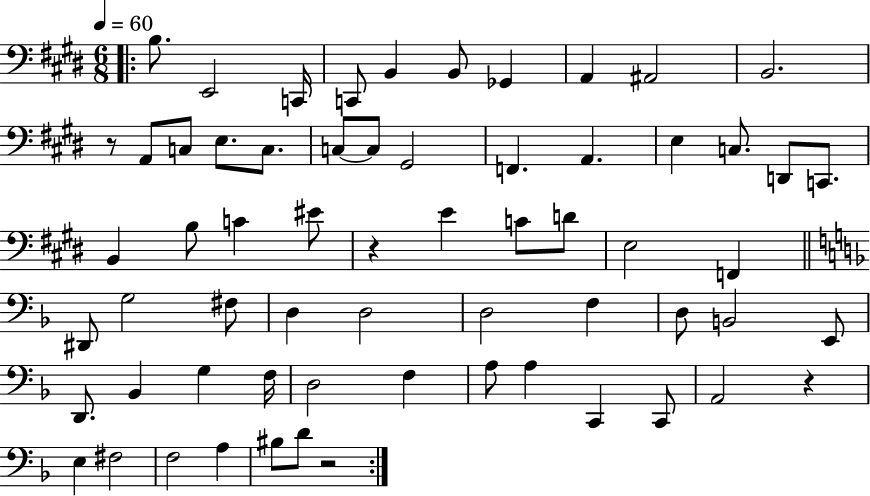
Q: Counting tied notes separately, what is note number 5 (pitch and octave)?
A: B2